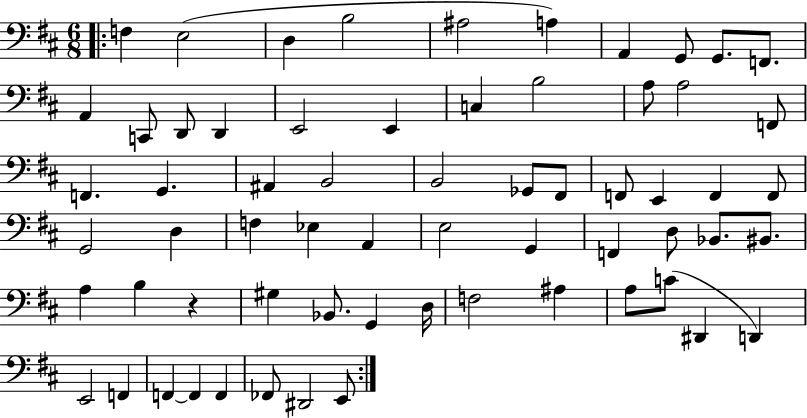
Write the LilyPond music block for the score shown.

{
  \clef bass
  \numericTimeSignature
  \time 6/8
  \key d \major
  \repeat volta 2 { \bar ".|:" f4 e2( | d4 b2 | ais2 a4) | a,4 g,8 g,8. f,8. | \break a,4 c,8 d,8 d,4 | e,2 e,4 | c4 b2 | a8 a2 f,8 | \break f,4. g,4. | ais,4 b,2 | b,2 ges,8 fis,8 | f,8 e,4 f,4 f,8 | \break g,2 d4 | f4 ees4 a,4 | e2 g,4 | f,4 d8 bes,8. bis,8. | \break a4 b4 r4 | gis4 bes,8. g,4 d16 | f2 ais4 | a8 c'8( dis,4 d,4) | \break e,2 f,4 | f,4~ f,4 f,4 | fes,8 dis,2 e,8 | }
}